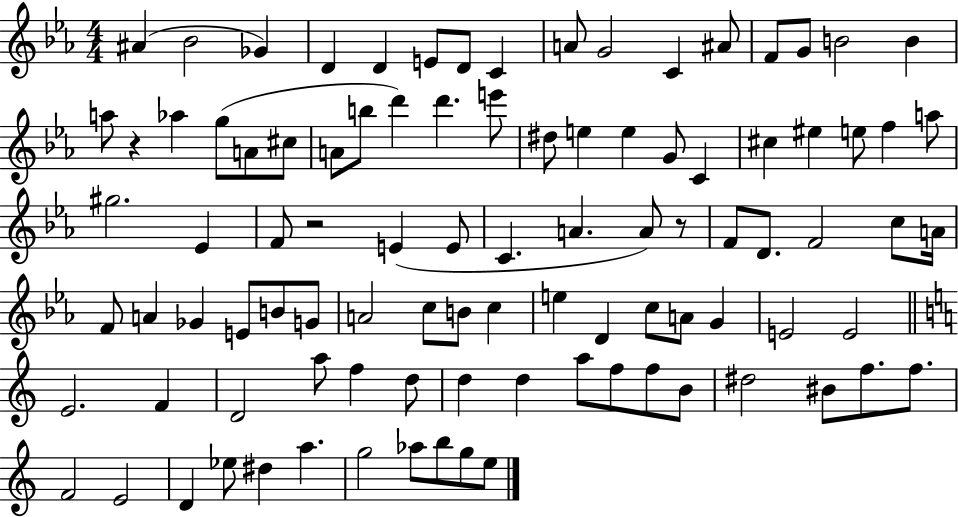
A#4/q Bb4/h Gb4/q D4/q D4/q E4/e D4/e C4/q A4/e G4/h C4/q A#4/e F4/e G4/e B4/h B4/q A5/e R/q Ab5/q G5/e A4/e C#5/e A4/e B5/e D6/q D6/q. E6/e D#5/e E5/q E5/q G4/e C4/q C#5/q E#5/q E5/e F5/q A5/e G#5/h. Eb4/q F4/e R/h E4/q E4/e C4/q. A4/q. A4/e R/e F4/e D4/e. F4/h C5/e A4/s F4/e A4/q Gb4/q E4/e B4/e G4/e A4/h C5/e B4/e C5/q E5/q D4/q C5/e A4/e G4/q E4/h E4/h E4/h. F4/q D4/h A5/e F5/q D5/e D5/q D5/q A5/e F5/e F5/e B4/e D#5/h B#4/e F5/e. F5/e. F4/h E4/h D4/q Eb5/e D#5/q A5/q. G5/h Ab5/e B5/e G5/e E5/e